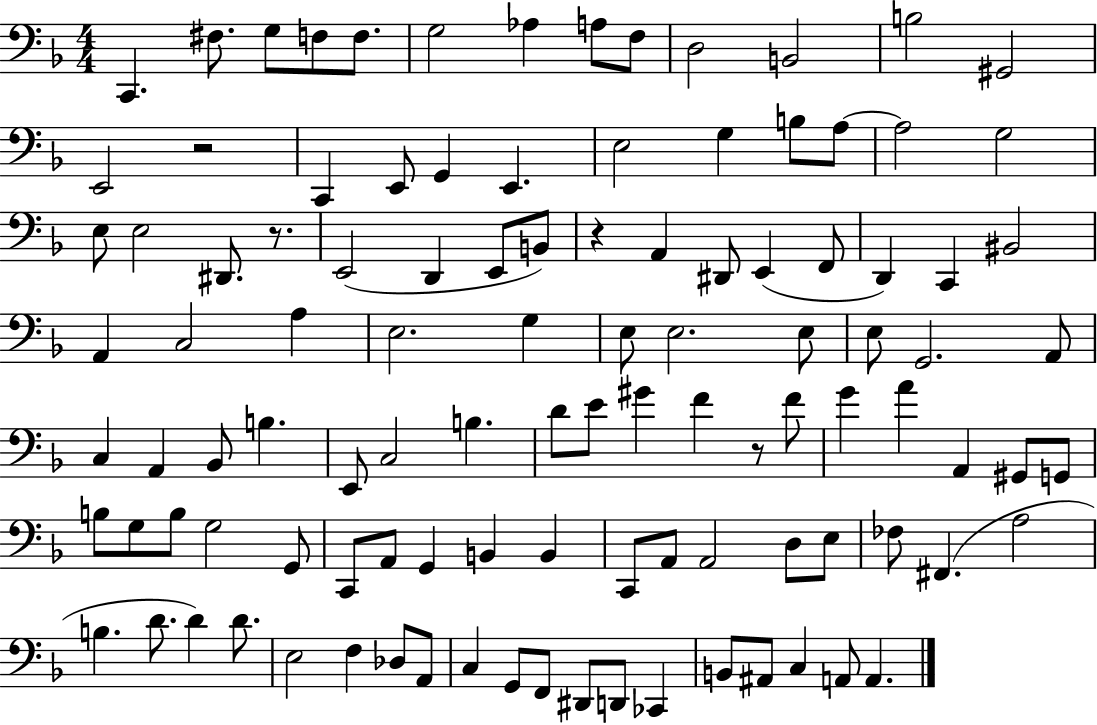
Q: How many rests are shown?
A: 4